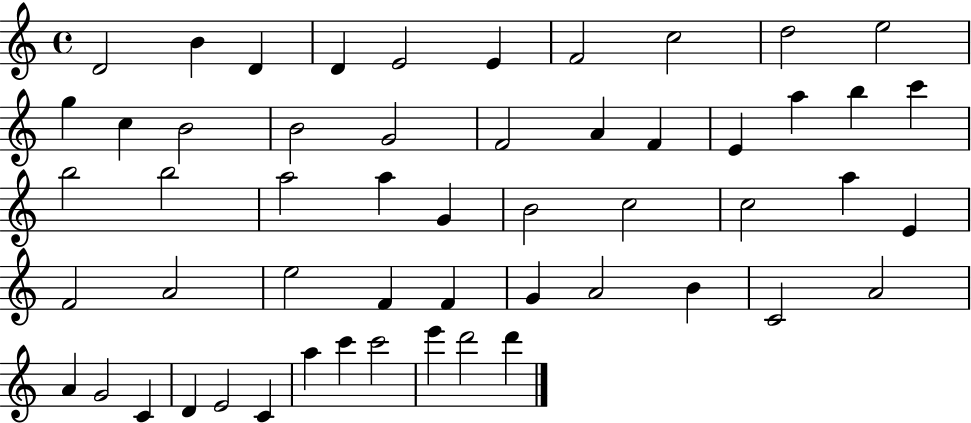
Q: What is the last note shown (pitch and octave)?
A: D6